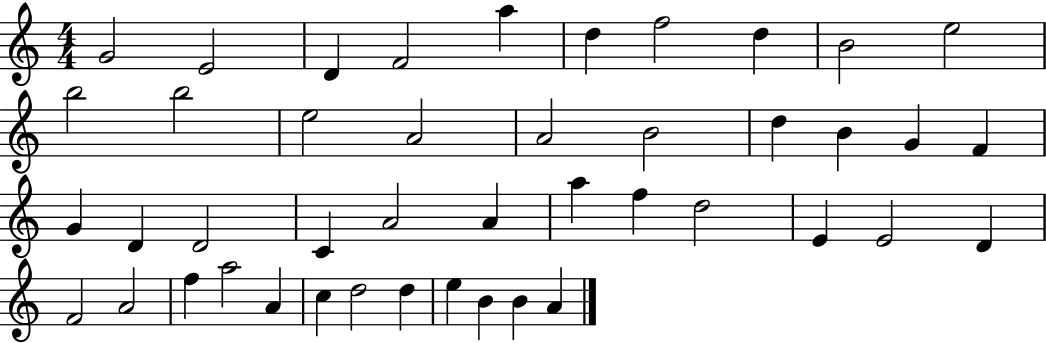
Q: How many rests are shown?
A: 0